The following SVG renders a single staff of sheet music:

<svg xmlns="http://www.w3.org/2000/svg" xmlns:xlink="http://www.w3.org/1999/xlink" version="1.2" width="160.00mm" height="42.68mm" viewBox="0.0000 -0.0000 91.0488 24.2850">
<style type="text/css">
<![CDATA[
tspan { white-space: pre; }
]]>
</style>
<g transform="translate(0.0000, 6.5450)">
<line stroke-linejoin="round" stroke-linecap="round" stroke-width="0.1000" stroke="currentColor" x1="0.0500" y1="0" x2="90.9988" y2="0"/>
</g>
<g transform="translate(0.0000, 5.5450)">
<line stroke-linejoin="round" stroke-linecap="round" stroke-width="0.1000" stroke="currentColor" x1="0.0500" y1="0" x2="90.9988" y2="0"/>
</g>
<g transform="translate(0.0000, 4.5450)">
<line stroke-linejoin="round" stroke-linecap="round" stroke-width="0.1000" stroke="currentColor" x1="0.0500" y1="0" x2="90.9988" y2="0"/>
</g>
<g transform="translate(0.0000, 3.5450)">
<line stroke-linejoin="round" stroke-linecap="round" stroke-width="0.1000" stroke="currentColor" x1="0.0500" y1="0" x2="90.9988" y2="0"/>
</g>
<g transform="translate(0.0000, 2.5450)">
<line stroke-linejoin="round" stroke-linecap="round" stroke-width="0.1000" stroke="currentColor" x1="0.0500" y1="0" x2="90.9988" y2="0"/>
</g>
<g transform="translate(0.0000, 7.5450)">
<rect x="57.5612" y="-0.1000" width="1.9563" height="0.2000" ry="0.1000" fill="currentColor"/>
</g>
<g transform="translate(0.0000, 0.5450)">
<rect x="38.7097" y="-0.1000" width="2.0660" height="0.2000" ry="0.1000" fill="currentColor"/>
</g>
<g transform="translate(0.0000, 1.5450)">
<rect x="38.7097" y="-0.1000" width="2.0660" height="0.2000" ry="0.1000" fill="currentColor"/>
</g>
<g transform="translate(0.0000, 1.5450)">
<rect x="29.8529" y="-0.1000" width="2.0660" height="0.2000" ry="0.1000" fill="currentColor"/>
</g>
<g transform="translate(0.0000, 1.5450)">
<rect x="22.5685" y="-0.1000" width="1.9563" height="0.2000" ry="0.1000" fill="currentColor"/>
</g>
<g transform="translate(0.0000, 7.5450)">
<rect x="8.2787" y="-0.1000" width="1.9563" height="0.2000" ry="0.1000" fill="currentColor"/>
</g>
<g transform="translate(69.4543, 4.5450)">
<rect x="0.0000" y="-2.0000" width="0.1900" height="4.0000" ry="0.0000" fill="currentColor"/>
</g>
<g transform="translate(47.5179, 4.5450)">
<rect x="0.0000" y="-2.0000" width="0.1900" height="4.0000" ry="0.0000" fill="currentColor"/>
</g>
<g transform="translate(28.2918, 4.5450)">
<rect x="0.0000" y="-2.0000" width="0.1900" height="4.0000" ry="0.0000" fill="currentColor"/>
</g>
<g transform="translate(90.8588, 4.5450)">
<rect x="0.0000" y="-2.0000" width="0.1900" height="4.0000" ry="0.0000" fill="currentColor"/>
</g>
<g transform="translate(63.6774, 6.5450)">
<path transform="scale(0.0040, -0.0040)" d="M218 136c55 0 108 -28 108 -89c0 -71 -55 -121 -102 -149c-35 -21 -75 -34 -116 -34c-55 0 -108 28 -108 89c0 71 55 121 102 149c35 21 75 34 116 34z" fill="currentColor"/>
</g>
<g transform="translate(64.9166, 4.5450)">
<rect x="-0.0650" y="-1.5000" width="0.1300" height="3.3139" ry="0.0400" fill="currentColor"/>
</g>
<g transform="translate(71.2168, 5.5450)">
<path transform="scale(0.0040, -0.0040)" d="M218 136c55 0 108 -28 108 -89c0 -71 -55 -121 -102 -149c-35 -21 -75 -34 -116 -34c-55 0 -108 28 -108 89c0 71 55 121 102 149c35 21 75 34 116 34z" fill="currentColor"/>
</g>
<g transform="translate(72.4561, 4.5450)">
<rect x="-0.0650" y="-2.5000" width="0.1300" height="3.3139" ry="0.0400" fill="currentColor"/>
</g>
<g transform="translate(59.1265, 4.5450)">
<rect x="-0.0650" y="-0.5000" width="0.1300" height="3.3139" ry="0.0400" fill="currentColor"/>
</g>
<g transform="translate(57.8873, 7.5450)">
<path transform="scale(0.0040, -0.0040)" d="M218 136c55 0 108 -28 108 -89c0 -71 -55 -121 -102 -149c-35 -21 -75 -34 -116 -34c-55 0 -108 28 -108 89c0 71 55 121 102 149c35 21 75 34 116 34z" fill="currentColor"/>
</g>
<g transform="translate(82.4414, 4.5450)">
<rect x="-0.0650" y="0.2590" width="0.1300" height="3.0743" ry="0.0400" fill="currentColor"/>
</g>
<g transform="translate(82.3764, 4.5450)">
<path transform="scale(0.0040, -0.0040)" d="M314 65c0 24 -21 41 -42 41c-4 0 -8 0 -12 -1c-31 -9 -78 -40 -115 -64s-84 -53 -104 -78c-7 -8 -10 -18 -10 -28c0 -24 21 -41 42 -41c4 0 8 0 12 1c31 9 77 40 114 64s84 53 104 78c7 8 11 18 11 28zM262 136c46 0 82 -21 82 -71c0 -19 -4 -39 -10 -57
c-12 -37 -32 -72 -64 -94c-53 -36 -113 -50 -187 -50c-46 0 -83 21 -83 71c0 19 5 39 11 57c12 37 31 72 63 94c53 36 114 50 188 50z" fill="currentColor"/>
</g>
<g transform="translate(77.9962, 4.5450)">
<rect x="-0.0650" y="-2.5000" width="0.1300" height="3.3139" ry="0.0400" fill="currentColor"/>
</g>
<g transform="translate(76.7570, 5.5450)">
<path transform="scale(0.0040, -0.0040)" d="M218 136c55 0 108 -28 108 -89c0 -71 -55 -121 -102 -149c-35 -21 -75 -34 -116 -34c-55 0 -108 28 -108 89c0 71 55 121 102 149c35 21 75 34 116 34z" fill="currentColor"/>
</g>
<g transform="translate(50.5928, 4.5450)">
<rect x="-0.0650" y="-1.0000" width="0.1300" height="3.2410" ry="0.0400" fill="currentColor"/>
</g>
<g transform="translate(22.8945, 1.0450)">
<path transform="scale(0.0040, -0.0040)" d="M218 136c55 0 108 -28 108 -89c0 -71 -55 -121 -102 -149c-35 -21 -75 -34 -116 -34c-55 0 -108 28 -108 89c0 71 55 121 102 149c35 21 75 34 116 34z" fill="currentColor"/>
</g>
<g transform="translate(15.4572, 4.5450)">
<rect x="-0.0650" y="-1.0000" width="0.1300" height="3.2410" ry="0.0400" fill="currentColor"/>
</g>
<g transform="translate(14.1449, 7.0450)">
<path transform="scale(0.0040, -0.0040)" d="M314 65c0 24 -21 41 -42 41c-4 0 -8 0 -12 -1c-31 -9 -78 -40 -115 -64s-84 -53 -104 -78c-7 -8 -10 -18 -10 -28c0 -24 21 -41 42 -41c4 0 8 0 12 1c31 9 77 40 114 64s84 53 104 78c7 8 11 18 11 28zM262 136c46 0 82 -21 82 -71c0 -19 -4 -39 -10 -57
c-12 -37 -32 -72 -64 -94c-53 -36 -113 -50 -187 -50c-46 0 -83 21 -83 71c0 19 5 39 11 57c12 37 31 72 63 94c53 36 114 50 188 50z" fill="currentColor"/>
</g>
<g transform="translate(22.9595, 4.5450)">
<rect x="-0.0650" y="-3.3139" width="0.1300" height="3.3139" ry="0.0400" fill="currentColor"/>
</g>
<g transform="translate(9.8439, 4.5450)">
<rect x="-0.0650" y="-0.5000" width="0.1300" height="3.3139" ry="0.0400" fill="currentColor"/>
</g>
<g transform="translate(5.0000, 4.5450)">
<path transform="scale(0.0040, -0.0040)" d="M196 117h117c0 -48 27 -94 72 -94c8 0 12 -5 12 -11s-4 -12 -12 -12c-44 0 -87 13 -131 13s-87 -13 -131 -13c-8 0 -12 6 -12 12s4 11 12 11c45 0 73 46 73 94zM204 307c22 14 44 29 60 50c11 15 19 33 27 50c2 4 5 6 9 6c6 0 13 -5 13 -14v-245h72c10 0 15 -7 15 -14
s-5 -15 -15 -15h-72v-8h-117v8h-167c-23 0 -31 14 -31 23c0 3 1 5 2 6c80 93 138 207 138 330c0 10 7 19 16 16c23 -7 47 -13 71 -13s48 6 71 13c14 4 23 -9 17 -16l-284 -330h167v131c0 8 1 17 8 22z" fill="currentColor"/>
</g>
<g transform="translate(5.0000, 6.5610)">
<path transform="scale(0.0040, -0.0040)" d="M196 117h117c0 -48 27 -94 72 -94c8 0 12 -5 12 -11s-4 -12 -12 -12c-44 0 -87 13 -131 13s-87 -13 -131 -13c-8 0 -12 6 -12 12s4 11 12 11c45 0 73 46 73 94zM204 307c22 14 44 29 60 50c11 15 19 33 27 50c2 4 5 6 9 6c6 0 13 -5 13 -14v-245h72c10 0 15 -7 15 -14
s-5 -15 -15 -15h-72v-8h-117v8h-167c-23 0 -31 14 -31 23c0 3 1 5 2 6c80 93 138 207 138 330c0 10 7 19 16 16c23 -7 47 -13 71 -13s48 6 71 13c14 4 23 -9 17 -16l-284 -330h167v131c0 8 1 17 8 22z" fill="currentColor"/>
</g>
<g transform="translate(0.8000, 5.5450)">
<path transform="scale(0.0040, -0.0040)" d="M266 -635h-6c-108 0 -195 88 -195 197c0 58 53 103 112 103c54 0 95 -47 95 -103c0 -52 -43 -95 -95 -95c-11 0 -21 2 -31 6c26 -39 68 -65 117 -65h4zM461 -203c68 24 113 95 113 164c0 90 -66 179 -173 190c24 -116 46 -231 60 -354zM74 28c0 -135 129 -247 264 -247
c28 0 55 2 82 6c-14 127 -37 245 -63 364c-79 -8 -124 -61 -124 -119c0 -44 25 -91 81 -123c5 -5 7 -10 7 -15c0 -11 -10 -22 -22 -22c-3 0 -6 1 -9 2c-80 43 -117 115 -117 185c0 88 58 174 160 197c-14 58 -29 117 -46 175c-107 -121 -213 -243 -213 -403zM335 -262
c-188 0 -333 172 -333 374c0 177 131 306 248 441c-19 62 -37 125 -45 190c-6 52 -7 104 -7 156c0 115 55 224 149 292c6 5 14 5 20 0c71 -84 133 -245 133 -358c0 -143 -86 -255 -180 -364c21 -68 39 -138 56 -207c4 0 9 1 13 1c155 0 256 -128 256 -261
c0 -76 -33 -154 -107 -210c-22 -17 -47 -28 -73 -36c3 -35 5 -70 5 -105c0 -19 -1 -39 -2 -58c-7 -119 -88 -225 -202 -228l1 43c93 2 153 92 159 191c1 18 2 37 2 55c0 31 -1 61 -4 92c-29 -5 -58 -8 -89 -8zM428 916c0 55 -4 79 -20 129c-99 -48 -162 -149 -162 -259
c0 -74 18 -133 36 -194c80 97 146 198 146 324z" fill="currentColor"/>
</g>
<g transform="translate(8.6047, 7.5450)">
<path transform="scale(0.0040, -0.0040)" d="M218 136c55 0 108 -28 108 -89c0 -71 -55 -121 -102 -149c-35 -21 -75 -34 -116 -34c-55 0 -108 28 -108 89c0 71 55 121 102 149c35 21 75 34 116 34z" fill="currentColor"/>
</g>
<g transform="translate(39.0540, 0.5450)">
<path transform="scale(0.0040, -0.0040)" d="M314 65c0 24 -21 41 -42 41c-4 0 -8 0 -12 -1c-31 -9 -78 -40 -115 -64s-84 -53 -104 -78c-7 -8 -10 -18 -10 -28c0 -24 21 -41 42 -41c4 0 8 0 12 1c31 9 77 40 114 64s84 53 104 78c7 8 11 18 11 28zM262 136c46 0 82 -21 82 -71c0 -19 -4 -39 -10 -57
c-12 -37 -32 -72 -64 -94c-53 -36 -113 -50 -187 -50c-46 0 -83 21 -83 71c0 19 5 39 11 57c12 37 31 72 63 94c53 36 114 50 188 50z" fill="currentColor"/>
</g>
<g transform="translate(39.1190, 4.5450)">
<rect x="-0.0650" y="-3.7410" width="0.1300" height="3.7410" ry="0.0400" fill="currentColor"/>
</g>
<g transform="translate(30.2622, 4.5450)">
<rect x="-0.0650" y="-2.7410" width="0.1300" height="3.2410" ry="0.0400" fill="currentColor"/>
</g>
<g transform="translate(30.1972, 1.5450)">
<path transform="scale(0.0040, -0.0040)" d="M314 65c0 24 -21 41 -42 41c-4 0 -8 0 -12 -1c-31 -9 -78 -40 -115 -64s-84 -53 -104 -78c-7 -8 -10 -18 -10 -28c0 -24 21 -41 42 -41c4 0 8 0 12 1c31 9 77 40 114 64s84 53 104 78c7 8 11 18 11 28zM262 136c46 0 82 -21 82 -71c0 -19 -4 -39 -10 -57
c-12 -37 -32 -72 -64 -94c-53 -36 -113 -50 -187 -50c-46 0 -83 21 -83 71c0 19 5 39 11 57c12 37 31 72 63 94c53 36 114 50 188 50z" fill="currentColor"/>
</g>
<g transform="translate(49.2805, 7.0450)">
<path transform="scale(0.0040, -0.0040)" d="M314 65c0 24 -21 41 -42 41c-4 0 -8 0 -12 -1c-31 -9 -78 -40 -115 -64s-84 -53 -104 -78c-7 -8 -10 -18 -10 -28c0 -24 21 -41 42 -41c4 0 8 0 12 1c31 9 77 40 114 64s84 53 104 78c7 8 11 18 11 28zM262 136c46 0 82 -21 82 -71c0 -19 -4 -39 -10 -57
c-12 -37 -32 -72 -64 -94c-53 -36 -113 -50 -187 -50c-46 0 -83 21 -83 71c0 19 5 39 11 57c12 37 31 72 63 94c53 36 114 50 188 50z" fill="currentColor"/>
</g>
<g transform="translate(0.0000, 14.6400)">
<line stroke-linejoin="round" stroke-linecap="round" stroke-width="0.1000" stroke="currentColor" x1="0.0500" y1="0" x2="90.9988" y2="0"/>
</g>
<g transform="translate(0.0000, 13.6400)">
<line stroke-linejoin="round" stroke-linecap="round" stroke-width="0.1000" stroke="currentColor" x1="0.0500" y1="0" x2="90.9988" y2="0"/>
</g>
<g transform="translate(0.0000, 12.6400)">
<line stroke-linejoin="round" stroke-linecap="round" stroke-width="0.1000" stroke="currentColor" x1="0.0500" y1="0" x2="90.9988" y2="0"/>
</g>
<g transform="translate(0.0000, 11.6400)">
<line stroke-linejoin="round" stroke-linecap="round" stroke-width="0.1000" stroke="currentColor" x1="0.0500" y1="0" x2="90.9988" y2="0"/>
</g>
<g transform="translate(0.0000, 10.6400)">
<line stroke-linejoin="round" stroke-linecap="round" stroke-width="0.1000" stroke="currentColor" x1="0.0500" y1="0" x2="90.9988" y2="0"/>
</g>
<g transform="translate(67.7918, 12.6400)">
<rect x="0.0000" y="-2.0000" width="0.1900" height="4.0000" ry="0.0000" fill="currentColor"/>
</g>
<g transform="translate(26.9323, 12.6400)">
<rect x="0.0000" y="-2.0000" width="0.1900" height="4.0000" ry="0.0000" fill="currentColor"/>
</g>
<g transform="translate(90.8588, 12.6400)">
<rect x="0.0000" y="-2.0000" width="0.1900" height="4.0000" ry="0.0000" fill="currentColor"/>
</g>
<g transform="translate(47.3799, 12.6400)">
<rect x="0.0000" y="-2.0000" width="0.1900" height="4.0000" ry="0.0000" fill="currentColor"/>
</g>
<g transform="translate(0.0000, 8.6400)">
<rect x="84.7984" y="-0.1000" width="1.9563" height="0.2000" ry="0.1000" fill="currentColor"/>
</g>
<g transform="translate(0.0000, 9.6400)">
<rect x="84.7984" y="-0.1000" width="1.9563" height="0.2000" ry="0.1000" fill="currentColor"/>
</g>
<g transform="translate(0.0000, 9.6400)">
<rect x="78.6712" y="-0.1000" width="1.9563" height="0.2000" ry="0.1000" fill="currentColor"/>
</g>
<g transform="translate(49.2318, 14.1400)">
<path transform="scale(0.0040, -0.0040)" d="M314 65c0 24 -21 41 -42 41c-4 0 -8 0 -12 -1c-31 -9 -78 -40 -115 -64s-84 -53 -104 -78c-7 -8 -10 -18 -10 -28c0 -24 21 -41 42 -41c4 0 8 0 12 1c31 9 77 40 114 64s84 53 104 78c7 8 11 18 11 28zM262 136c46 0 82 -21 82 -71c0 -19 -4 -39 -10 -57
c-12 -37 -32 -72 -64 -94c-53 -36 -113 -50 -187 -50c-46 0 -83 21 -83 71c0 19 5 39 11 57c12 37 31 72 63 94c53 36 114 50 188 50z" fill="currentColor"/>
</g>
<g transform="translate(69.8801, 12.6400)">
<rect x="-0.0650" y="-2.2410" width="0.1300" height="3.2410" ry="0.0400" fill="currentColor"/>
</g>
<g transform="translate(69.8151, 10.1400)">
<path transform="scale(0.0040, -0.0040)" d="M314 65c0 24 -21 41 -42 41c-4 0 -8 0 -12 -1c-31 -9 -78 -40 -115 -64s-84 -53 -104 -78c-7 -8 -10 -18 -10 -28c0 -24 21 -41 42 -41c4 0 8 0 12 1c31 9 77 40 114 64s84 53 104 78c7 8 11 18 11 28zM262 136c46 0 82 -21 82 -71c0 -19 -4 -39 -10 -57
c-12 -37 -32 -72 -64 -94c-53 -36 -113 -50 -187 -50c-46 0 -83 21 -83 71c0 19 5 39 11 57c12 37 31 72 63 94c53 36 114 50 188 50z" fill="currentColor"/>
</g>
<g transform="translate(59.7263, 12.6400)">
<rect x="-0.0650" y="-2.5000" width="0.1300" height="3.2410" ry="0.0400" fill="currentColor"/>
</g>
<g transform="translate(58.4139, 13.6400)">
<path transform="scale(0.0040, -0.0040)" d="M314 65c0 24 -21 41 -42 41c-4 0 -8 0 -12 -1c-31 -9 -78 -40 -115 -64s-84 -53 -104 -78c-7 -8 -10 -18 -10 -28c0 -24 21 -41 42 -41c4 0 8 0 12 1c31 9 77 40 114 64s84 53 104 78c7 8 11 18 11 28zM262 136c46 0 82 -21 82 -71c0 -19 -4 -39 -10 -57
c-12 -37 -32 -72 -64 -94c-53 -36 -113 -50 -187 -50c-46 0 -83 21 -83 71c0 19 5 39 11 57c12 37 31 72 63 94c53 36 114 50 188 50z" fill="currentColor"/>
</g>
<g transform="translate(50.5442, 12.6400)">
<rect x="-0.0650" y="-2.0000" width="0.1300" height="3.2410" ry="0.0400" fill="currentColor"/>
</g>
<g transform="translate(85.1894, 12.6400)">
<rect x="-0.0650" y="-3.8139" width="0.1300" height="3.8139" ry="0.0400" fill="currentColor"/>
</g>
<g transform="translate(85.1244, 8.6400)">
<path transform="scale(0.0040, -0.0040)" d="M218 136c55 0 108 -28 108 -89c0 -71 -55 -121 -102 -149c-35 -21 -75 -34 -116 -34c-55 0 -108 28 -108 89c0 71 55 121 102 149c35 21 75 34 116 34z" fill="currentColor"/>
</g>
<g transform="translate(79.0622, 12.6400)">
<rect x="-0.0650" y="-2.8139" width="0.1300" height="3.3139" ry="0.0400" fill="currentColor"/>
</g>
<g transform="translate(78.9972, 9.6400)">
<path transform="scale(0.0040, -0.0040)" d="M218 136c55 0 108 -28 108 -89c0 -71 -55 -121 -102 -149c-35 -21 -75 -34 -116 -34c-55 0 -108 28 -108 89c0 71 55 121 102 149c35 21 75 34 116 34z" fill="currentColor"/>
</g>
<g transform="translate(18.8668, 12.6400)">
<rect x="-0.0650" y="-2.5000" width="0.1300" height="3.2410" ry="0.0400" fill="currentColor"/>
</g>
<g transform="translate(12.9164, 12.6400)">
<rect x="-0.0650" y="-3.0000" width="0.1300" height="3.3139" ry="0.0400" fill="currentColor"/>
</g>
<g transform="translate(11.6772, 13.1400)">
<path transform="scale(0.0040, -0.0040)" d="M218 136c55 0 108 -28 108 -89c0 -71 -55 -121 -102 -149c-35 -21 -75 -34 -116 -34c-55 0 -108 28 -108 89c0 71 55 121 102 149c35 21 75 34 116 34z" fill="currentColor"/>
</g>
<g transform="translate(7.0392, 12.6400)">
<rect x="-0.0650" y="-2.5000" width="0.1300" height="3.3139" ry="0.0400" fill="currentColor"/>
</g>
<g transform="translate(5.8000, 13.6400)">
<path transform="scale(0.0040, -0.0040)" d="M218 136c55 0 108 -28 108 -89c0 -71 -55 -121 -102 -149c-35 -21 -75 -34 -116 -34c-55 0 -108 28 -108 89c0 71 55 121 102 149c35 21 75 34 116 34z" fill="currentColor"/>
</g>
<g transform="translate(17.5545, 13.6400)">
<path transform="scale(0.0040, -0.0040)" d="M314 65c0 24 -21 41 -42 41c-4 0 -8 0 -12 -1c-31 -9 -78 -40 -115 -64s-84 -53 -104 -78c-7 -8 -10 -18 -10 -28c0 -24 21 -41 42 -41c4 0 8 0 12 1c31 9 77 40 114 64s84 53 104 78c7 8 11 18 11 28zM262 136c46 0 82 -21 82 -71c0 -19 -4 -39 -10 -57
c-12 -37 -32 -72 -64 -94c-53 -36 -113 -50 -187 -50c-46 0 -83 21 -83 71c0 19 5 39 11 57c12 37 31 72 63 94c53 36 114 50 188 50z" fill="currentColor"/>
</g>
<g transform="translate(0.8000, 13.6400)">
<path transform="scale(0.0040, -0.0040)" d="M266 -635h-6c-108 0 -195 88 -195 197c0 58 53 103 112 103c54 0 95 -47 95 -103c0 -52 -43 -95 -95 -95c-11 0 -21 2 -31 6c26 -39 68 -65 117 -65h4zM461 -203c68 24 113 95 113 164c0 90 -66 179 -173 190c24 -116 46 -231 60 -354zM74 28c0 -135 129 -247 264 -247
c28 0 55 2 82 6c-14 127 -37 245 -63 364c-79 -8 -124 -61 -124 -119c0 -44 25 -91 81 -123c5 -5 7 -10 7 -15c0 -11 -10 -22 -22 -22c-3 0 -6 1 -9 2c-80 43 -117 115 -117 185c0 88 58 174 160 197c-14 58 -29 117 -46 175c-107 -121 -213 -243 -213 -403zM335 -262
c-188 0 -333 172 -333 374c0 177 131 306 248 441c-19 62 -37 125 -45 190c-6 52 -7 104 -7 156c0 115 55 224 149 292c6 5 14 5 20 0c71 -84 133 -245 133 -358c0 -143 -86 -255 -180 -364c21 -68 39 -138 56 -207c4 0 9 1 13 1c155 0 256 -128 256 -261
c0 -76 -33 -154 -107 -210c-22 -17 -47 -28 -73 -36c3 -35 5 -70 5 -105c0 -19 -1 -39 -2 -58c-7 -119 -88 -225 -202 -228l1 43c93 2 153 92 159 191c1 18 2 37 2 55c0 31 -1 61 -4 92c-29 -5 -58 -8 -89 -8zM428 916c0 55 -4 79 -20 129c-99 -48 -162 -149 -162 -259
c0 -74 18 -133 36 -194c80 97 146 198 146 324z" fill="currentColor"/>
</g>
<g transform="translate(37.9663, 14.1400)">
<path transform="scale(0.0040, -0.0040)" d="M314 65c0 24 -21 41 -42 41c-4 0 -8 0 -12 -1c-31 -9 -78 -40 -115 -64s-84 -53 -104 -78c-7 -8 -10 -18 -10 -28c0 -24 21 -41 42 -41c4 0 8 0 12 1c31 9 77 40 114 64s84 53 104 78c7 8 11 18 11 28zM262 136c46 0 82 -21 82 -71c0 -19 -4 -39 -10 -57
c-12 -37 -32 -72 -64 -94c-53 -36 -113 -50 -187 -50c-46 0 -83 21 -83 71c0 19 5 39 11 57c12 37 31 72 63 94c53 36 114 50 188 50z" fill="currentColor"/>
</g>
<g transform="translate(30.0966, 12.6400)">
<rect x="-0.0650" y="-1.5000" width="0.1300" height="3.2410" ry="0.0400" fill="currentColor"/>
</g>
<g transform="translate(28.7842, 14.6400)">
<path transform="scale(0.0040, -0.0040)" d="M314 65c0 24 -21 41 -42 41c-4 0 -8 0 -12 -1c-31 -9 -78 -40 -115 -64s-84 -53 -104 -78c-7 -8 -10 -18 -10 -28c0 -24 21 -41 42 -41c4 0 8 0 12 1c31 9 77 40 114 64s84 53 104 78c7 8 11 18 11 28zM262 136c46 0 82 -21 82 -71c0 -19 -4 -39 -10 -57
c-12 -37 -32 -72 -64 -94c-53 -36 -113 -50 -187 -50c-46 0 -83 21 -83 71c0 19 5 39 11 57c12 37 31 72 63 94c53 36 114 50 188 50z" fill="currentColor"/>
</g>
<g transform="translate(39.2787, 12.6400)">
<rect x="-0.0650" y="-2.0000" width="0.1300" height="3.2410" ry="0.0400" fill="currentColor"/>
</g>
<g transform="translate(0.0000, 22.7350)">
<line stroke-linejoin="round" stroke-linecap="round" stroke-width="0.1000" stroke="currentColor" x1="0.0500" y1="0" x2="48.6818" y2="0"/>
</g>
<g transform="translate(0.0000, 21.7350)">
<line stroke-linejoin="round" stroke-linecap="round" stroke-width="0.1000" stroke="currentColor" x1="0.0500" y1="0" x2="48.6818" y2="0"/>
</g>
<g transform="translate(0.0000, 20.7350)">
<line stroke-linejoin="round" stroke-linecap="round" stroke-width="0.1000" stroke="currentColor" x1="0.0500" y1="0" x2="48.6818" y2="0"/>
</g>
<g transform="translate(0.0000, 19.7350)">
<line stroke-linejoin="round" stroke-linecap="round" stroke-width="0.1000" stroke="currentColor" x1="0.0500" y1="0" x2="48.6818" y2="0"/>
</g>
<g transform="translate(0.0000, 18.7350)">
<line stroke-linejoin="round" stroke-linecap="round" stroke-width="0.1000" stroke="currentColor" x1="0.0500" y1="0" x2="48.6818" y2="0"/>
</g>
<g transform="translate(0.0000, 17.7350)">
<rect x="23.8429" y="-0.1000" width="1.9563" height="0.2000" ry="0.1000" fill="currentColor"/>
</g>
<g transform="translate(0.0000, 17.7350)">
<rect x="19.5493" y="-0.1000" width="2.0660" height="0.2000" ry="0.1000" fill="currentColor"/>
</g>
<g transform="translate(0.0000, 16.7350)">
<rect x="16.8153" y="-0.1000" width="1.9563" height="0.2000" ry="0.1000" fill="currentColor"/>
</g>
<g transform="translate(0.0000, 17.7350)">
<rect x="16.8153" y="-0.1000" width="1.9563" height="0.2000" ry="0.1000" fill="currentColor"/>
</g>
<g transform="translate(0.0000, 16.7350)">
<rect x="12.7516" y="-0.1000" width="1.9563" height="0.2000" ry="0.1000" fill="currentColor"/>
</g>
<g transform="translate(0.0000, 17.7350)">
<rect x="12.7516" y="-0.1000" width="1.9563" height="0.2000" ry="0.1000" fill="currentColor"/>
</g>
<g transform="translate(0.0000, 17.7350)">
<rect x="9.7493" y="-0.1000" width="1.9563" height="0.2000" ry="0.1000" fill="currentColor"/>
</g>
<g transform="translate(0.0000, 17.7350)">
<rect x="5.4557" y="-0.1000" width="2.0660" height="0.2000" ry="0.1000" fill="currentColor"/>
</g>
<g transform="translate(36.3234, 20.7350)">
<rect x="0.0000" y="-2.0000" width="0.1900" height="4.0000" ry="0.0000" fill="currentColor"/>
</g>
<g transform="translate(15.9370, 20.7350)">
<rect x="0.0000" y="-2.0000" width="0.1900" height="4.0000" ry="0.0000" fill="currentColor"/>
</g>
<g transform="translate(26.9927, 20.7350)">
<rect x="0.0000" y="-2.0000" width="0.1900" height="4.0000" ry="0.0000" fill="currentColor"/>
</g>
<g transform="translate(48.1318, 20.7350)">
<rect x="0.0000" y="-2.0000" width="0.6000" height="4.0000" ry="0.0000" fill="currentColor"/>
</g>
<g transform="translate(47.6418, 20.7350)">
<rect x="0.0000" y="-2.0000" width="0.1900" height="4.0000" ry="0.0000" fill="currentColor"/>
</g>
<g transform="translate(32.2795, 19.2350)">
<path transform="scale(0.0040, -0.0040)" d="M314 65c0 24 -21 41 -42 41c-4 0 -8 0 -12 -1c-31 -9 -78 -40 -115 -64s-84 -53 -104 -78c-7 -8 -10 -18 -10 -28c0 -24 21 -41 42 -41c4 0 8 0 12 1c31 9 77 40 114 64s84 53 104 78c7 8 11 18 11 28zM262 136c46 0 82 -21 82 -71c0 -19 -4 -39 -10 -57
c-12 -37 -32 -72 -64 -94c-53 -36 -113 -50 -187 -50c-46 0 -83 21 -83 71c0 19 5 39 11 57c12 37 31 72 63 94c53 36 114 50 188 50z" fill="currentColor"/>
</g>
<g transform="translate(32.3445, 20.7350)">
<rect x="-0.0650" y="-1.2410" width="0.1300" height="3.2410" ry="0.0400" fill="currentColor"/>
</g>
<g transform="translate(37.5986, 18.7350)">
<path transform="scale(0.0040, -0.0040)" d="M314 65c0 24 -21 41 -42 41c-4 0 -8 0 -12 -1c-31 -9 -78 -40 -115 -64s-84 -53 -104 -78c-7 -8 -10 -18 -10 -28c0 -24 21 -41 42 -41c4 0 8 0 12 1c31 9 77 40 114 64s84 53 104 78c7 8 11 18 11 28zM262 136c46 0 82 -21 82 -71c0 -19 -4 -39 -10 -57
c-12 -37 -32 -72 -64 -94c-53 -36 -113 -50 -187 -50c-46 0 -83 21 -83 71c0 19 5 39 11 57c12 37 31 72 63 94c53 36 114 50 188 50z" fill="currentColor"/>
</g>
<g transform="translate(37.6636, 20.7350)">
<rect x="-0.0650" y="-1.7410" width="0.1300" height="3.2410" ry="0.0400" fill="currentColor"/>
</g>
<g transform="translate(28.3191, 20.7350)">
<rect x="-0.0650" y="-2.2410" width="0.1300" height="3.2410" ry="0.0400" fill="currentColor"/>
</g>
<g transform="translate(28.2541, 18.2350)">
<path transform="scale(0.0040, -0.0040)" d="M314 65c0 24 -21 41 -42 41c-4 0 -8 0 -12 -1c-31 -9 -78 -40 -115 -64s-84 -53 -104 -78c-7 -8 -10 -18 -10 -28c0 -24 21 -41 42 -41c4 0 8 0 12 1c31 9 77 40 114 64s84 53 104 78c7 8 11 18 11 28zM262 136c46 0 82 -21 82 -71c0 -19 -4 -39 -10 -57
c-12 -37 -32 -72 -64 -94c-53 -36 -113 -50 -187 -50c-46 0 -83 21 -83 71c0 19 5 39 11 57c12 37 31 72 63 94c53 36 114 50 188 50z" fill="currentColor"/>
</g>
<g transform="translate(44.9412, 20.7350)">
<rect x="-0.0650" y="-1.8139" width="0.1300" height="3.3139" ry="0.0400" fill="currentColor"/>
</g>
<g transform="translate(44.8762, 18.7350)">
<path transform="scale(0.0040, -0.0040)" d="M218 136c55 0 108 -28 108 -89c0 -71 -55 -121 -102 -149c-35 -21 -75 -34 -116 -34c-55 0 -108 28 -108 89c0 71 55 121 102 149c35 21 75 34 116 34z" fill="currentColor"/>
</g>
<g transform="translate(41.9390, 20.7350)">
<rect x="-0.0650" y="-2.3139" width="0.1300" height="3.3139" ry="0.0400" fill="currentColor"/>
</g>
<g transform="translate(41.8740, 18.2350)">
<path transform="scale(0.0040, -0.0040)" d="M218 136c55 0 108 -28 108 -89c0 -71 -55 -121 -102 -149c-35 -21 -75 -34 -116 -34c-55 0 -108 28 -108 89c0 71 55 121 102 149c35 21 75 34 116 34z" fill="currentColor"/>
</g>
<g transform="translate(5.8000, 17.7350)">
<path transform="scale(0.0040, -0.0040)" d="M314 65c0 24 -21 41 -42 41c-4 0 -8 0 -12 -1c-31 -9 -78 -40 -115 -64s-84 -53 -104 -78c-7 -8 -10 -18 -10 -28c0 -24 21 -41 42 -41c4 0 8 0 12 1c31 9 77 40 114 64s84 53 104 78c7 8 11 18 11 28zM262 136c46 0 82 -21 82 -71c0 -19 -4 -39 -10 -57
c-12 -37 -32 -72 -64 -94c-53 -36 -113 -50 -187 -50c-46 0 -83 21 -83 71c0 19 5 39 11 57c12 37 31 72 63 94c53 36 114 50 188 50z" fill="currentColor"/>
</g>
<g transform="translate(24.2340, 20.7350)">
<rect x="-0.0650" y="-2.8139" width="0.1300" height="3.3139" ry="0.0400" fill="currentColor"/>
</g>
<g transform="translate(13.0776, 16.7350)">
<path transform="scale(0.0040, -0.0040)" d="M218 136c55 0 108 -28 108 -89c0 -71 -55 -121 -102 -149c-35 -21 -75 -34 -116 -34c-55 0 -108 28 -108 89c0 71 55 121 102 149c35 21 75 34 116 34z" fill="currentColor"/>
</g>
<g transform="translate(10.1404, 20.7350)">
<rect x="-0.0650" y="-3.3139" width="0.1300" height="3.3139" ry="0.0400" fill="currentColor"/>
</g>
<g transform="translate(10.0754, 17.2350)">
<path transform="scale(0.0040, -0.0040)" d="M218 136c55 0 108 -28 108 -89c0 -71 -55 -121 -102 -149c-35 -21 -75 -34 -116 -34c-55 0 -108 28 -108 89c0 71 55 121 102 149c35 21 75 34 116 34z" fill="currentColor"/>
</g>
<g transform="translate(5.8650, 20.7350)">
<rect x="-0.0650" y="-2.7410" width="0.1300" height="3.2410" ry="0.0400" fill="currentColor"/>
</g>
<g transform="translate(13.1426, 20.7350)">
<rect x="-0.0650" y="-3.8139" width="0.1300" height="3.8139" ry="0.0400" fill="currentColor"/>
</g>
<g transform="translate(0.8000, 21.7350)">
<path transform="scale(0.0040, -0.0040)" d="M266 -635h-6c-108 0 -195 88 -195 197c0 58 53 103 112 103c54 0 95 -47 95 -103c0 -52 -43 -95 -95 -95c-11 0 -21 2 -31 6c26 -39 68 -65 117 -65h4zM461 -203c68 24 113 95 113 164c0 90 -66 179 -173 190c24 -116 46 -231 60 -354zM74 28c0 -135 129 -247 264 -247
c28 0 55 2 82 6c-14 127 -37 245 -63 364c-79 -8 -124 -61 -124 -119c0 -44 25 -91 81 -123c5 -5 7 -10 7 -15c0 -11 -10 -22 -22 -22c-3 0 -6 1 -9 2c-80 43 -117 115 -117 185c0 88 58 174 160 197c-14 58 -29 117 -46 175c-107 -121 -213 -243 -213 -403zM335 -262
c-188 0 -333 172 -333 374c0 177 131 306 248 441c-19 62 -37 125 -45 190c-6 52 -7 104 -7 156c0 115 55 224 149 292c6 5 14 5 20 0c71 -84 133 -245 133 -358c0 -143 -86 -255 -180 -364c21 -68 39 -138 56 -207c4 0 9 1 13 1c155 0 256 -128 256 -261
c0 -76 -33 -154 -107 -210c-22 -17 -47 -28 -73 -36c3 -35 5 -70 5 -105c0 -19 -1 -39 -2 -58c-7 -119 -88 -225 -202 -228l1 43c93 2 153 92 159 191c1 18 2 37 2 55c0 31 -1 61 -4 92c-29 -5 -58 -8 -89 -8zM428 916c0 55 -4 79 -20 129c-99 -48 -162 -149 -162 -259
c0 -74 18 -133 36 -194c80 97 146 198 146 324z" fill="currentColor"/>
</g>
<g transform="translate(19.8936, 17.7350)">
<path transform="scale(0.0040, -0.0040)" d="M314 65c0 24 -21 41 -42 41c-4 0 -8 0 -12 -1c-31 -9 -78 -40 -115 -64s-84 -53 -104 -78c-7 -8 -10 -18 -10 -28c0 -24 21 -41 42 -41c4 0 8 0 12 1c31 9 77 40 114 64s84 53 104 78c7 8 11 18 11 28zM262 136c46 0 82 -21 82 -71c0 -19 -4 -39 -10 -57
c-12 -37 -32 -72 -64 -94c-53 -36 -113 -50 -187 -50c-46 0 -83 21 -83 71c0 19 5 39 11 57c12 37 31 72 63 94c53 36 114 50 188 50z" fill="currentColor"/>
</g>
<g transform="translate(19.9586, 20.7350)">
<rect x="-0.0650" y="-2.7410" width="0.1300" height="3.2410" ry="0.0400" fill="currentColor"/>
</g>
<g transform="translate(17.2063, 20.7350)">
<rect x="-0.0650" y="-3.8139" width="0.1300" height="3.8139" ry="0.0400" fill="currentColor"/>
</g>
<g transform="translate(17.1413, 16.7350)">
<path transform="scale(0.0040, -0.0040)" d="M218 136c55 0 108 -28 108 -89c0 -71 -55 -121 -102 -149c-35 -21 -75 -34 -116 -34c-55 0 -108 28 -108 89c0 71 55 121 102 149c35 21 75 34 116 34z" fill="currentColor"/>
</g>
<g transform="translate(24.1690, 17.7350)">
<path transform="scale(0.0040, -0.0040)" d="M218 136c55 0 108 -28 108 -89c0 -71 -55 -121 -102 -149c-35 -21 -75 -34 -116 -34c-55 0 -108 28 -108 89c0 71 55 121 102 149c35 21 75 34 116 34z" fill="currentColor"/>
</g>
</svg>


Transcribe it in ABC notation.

X:1
T:
M:4/4
L:1/8
K:C
C2 D4 b2 | a4 c'4 | D4 C2 E2 | G2 G2 B4 |
G2 A2 G4 | E4 F4 | F4 G4 | g4 a2 c'2 |
a4 b2 c'2 | c'2 a4 a2 | g4 e4 | f4 g2 f2 |]